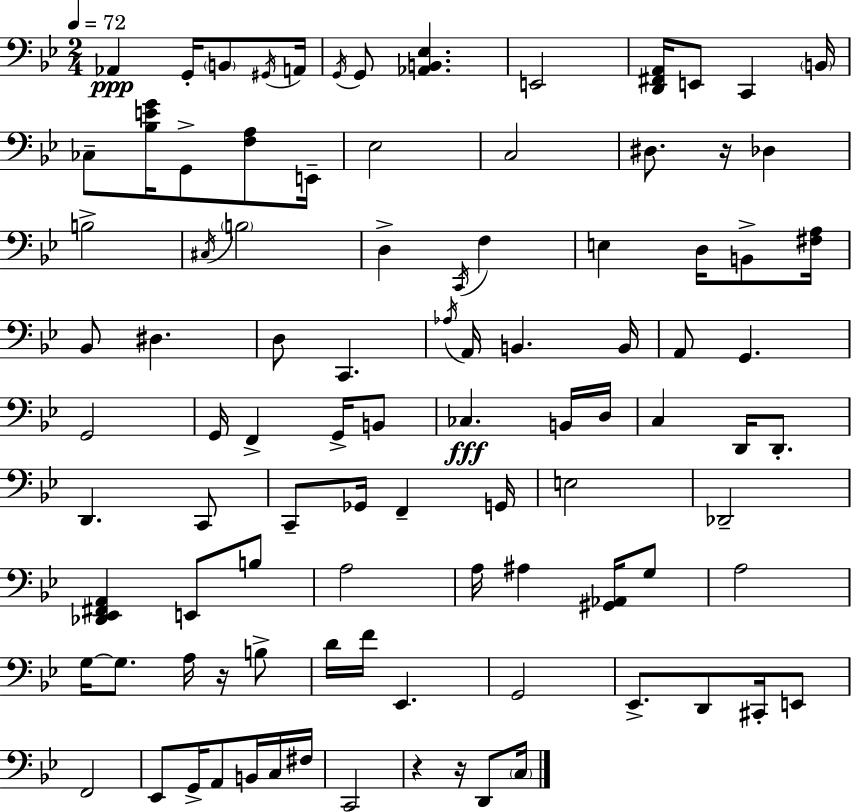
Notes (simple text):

Ab2/q G2/s B2/e {G#2/s} A2/s {G2/s} G2/e [Ab2,B2,Eb3]/q. E2/h [D2,F#2,A2]/s E2/e C2/q B2/s Cb3/e [Bb3,E4,G4]/s G2/e [F3,A3]/e E2/s Eb3/h C3/h D#3/e. R/s Db3/q B3/h {C#3/s} B3/h D3/q {C2/s} F3/q E3/q D3/s B2/e [F#3,A3]/s Bb2/e D#3/q. D3/e C2/q. {Ab3/s} A2/s B2/q. B2/s A2/e G2/q. G2/h G2/s F2/q G2/s B2/e Cb3/q. B2/s D3/s C3/q D2/s D2/e. D2/q. C2/e C2/e Gb2/s F2/q G2/s E3/h Db2/h [Db2,Eb2,F#2,A2]/q E2/e B3/e A3/h A3/s A#3/q [G#2,Ab2]/s G3/e A3/h G3/s G3/e. A3/s R/s B3/e D4/s F4/s Eb2/q. G2/h Eb2/e. D2/e C#2/s E2/e F2/h Eb2/e G2/s A2/e B2/s C3/s F#3/s C2/h R/q R/s D2/e C3/s